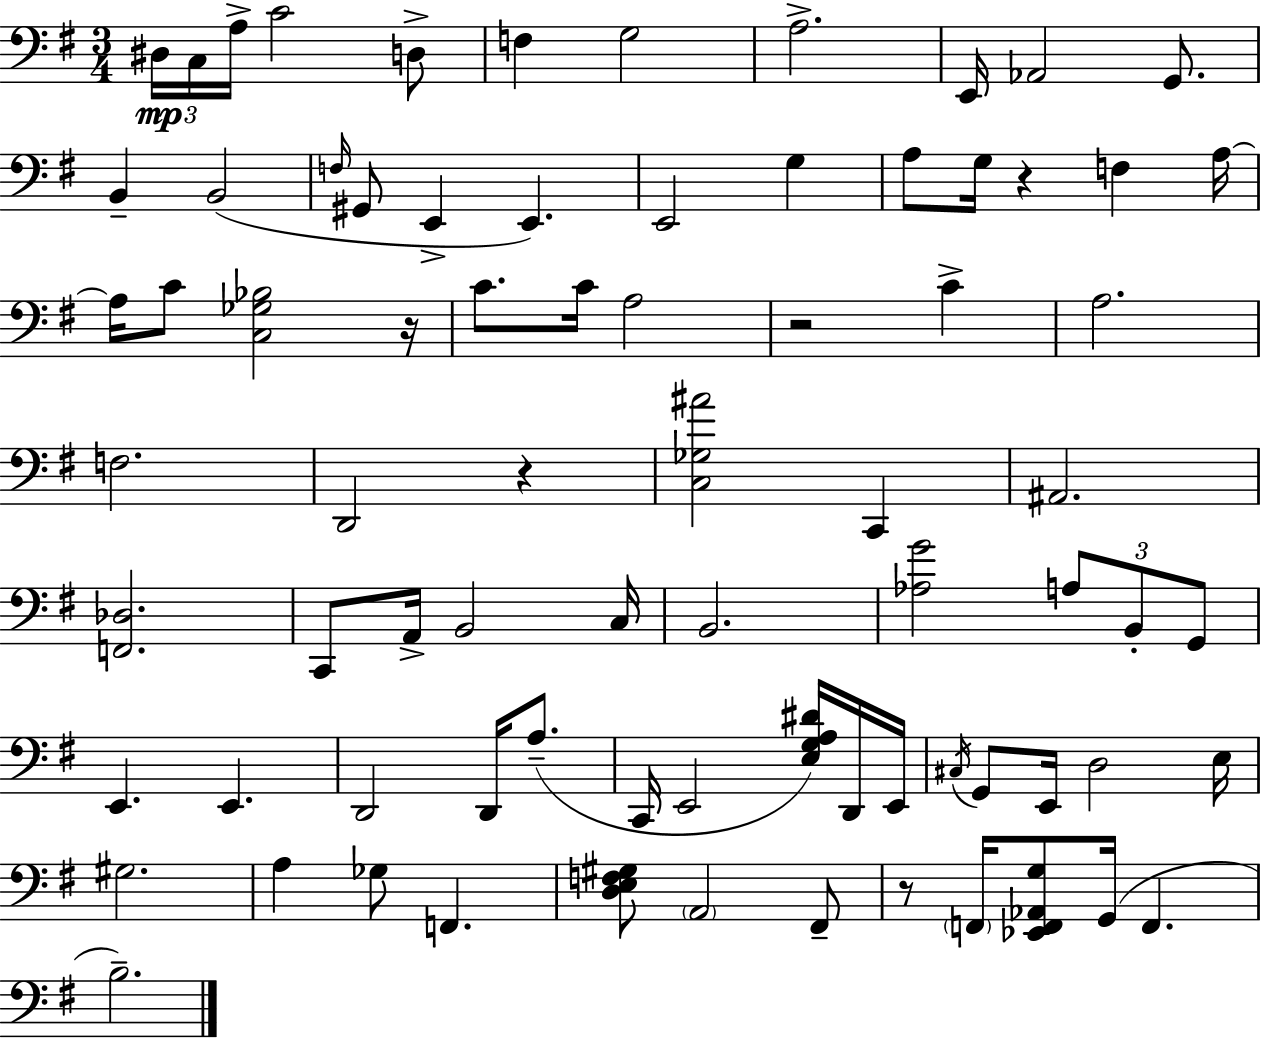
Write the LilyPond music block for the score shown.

{
  \clef bass
  \numericTimeSignature
  \time 3/4
  \key g \major
  \tuplet 3/2 { dis16\mp c16 a16-> } c'2 d8-> | f4 g2 | a2.-> | e,16 aes,2 g,8. | \break b,4-- b,2( | \grace { f16 } gis,8 e,4-> e,4.) | e,2 g4 | a8 g16 r4 f4 a16~ | \break a16 c'8 <c ges bes>2 r16 | c'8. c'16 a2 | r2 c'4-> | a2. | \break f2. | d,2 r4 | <c ges ais'>2 c,4 | ais,2. | \break <f, des>2. | c,8 a,16-> b,2 c16 | b,2. | <aes g'>2 \tuplet 3/2 { a8 b,8-. g,8 } | \break e,4. e,4. | d,2 d,16 a8.--( | c,16 e,2 <e g a dis'>16) d,16 e,16 | \acciaccatura { cis16 } g,8 e,16 d2 e16 | \break gis2. | a4 ges8 f,4. | <d e f gis>8 \parenthesize a,2 fis,8-- | r8 \parenthesize f,16 <ees, f, aes, g>8 g,16( f,4. | \break b2.--) | \bar "|."
}